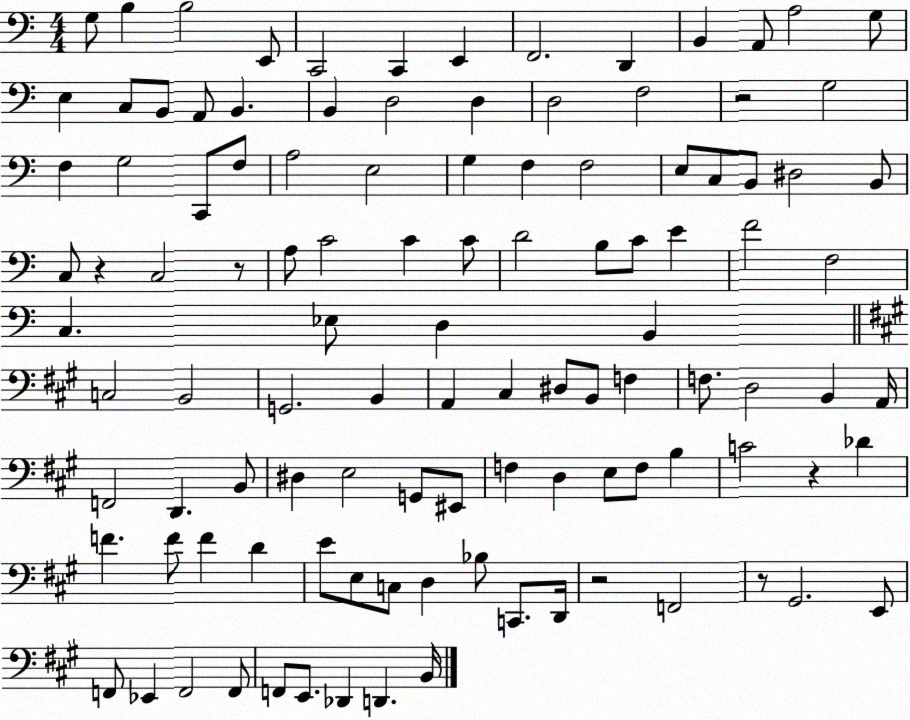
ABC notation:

X:1
T:
M:4/4
L:1/8
K:C clef=bass
G, B,2 B,4 E,, | C,,4 C,,2 E,,2 | F,,6 D,,2 | B,,2 A,, A,4 G, |
E,2 C, B,, A,, B,,3 | B,,2 D,4 D,2 | D,4 F,4 | z4 G,4 |
F,2 G,4 C,, F, | A,4 E,4 | G,2 F,2 F,4 | E, C, B,, ^D,4 B,, |
C, z2 C,4 z | A, C4 C2 C | D4 B, C E2 | F4 F,4 |
C,3 _E, D,2 B,,2 ||
K:A clef=bass
=C,4 B,,4 | =G,,6 B,,2 | A,,2 C,2 ^D, B,, =F,2 | =F,3/2 D,4 B,,2 A,,/2 |
=F,,4 D,,3 B,, | ^D,2 E,4 =G,, ^E,, | =F,2 D,2 E, =F, B,2 | =C4 z2 _D2 |
=F3 =F =F2 D2 | E E, =C, D,2 _B, =C,,3/2 D,,/2 | z4 =F,,4 | z G,,6 E,, |
=F,, _E,,2 =F,,4 =F,, | =F,, E,,3/2 _D,,2 =D,,3 B,,/2 |]